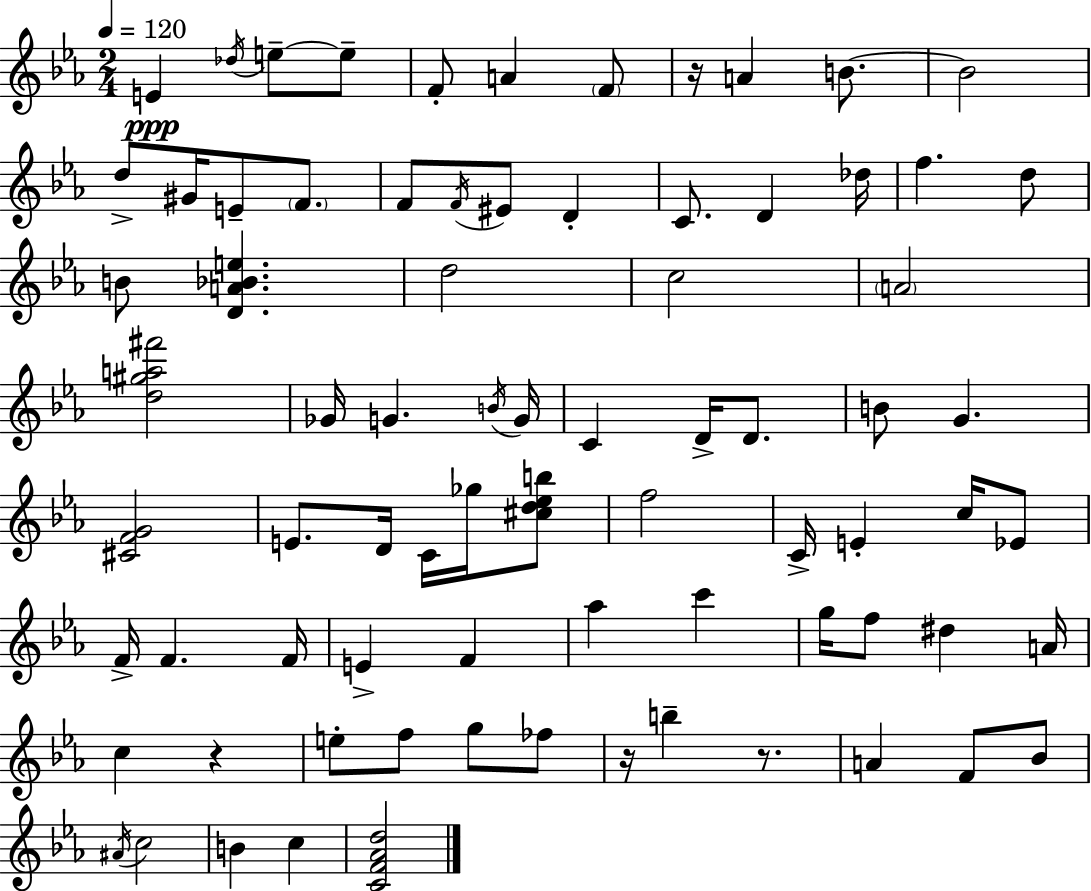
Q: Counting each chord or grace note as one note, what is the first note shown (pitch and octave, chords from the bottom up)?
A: E4